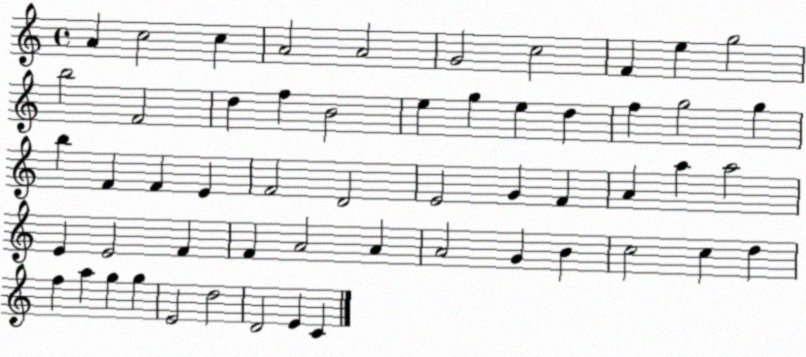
X:1
T:
M:C
L:1/8
K:C
A2 c4 c2 | A4 A4 | G4 c4 | F2 e2 g4 |
b4 F4 | d2 f2 B4 | e2 g2 e2 d2 | f2 g4 g2 |
b2 F2 F2 E2 | F4 D4 | E4 G2 F2 | A2 a2 a4 |
E2 E4 F2 | F2 A4 A2 | A4 G2 B2 | c4 c2 d2 |
f2 a2 g2 g2 | E4 d4 | D4 E2 C2 |]